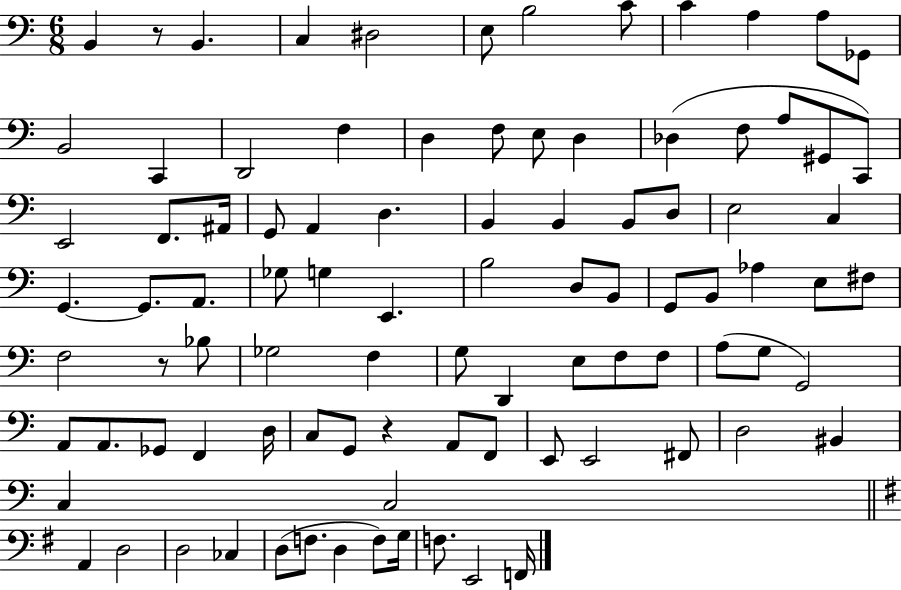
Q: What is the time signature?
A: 6/8